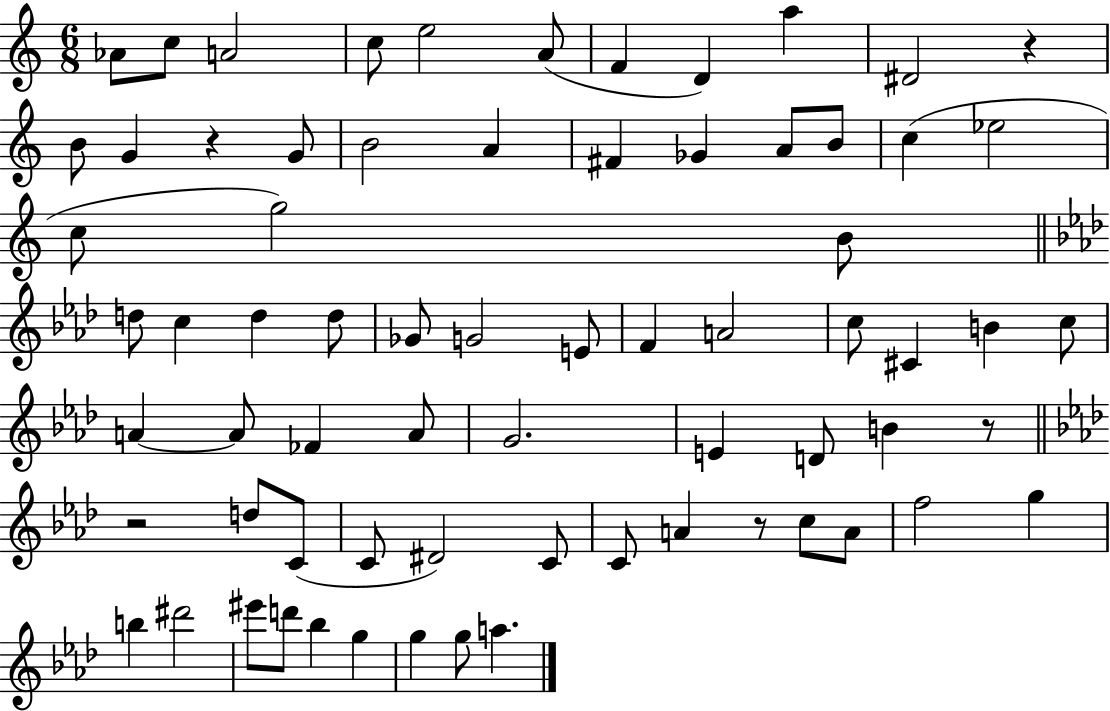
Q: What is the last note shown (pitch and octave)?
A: A5